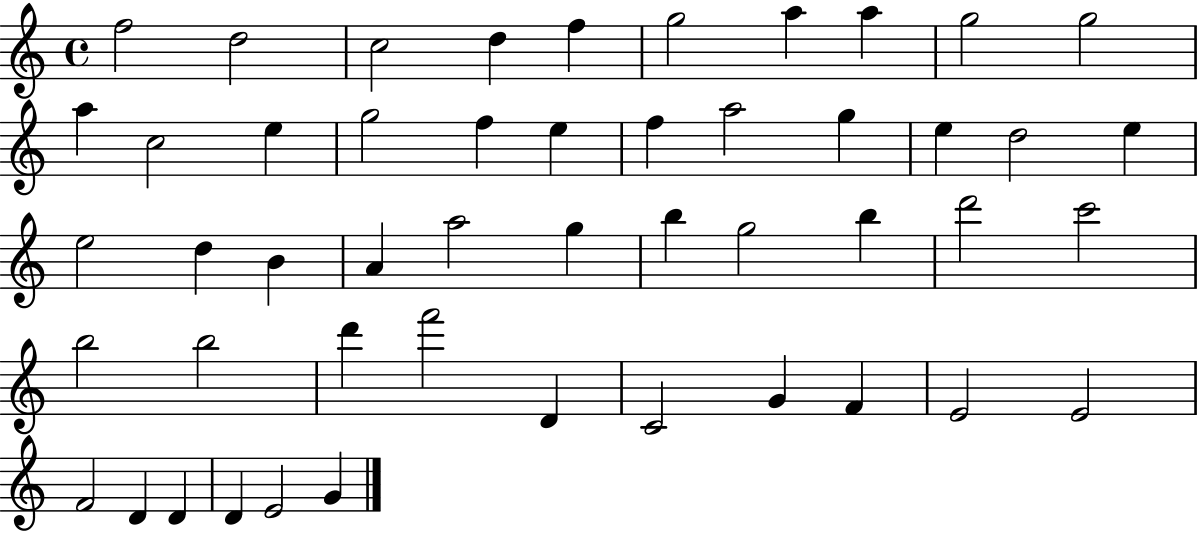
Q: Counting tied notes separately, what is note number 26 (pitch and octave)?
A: A4